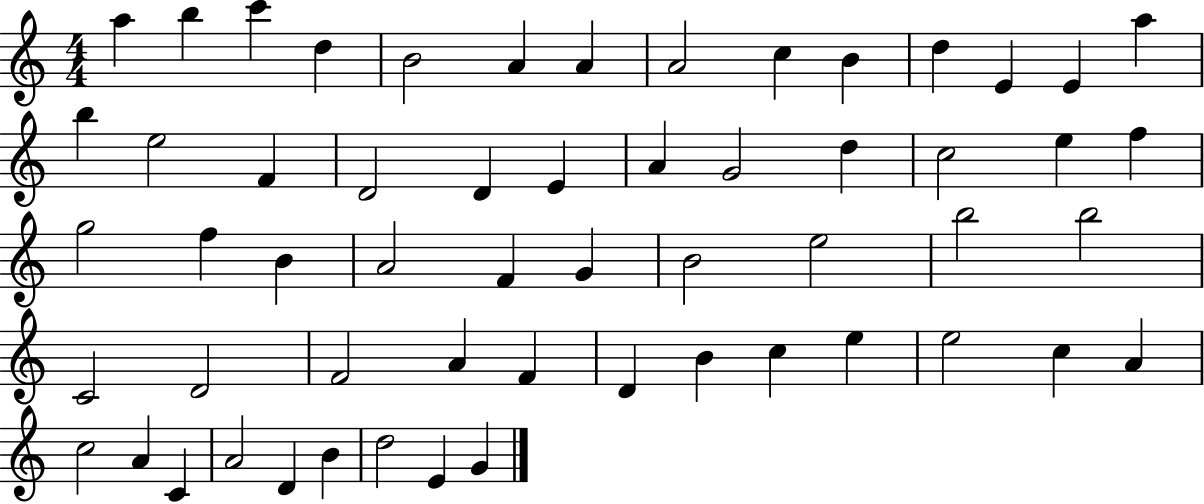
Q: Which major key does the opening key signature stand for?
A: C major